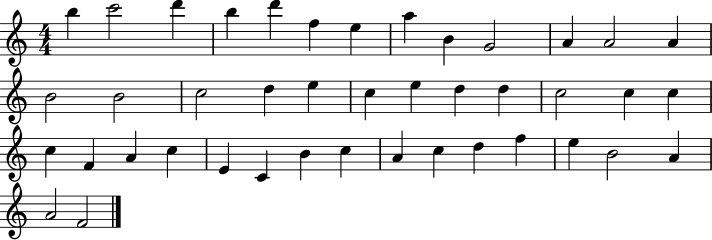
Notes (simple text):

B5/q C6/h D6/q B5/q D6/q F5/q E5/q A5/q B4/q G4/h A4/q A4/h A4/q B4/h B4/h C5/h D5/q E5/q C5/q E5/q D5/q D5/q C5/h C5/q C5/q C5/q F4/q A4/q C5/q E4/q C4/q B4/q C5/q A4/q C5/q D5/q F5/q E5/q B4/h A4/q A4/h F4/h